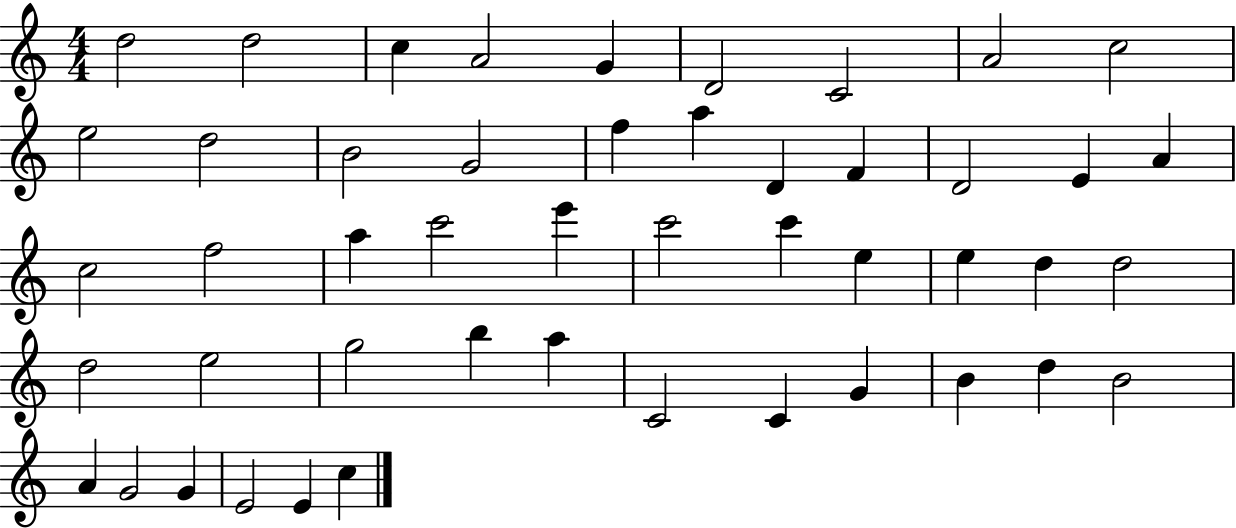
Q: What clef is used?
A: treble